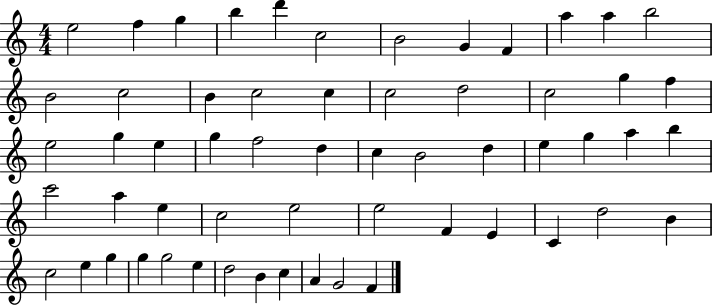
{
  \clef treble
  \numericTimeSignature
  \time 4/4
  \key c \major
  e''2 f''4 g''4 | b''4 d'''4 c''2 | b'2 g'4 f'4 | a''4 a''4 b''2 | \break b'2 c''2 | b'4 c''2 c''4 | c''2 d''2 | c''2 g''4 f''4 | \break e''2 g''4 e''4 | g''4 f''2 d''4 | c''4 b'2 d''4 | e''4 g''4 a''4 b''4 | \break c'''2 a''4 e''4 | c''2 e''2 | e''2 f'4 e'4 | c'4 d''2 b'4 | \break c''2 e''4 g''4 | g''4 g''2 e''4 | d''2 b'4 c''4 | a'4 g'2 f'4 | \break \bar "|."
}